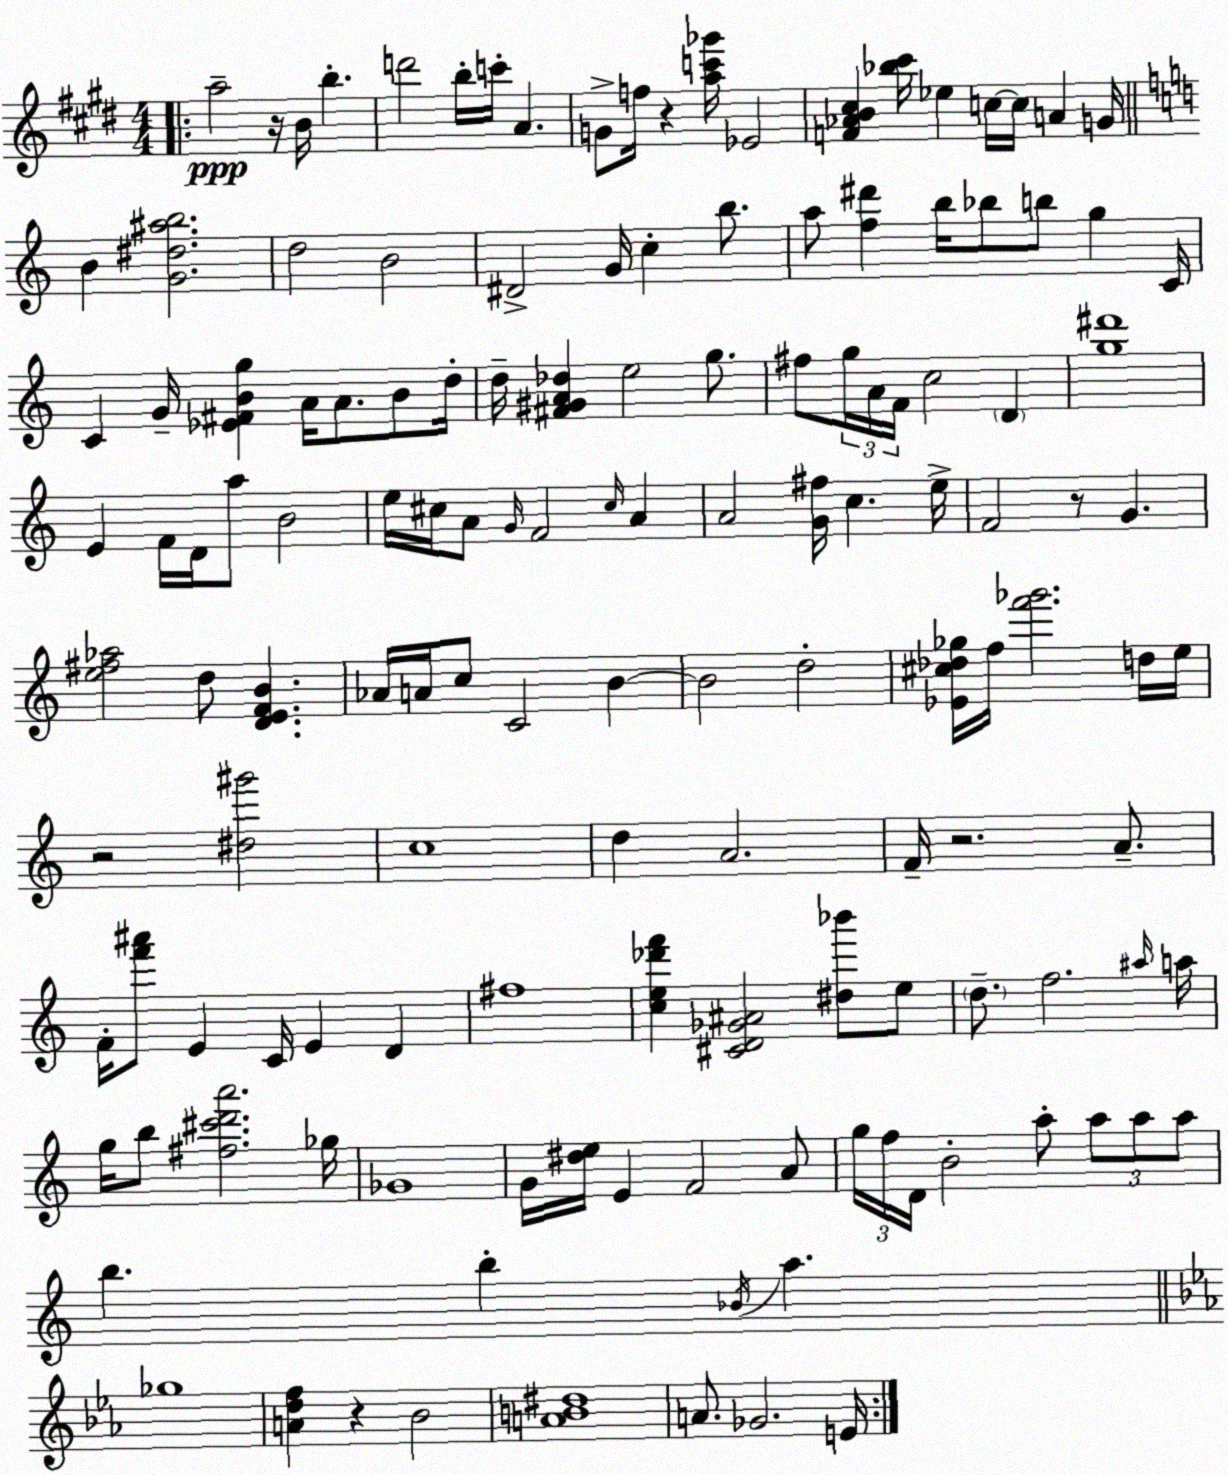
X:1
T:
M:4/4
L:1/8
K:E
|: !ppp!!tenuto!a4 z/2 B/2 .b3 | =d'4 .b/2 .=c'/2 A3 | !accent!=G =f/2 z2 [a=c'_g']/2 _E4 | [=F_ABc]2 [_bc']/2 _e2 =c/2- =c/2 =A2 =G/2 ||
K:Am
B2 [G^d^ab]6 | d4 B4 | !accent!^D4 G/2 .c2 b3/2 | a [f^d']2 b/2 _b =b g2 C/2 |
C2 !tenuto!G/2 [_E^FBg]2 A/2 A3/2 B .d/2 | !tenuto!d/2 [^F^GA_d]2 e4 =g3/2 | ^f (3g/2 A/2 =F/2 c4 D2 | [g^d']8 |
E2 F/2 D/2 a B4 | e/2 ^c/2 A {G/2} F4 {^c/2} A2 | A4 [G^f]/2 c3 !accent!e/2 | F4 z G3 |
[e^f_a]4 d [DE=FB]3 | _A/2 =A/2 c C4 B2- | B4 .d4 | [_E^c_d_g]/2 f/2 [f'_g']6 =d/2 =e/2 |
z4 [^d^g']4 | c8 | d2 A6 | !tenuto!F/2 z6 !tenuto!A3/2 |
.F/2 [f'^a'] E2 C/2 E2 D2 | ^f8 | [ce_d'f']2 [^C=D_G^A]4 [^d_b'] e | !tenuto!d3/2 f6 {^a/2} =a/2 |
g/2 b [^f^c'd'a']6 _g/2 | _G8 | G/2 [^de]/2 E2 F4 A | (3g/2 f/2 D/2 .B4 .a (3a a a |
b3 .b2 {/_B/2} a3 ||
K:Eb
_g8 | [=Adf]2 z2 B4 | [=A=B^d]8 | =A3/2 _G6 =E/2 :|